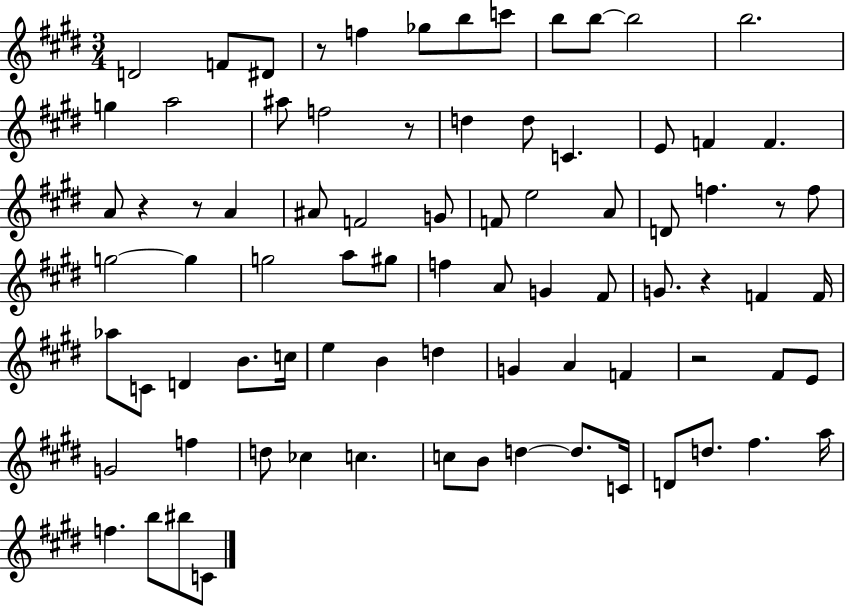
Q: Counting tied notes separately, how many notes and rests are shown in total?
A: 82